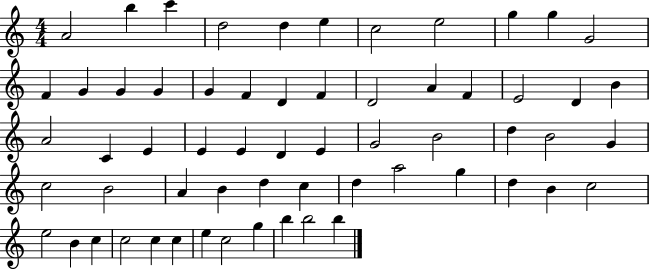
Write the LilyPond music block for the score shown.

{
  \clef treble
  \numericTimeSignature
  \time 4/4
  \key c \major
  a'2 b''4 c'''4 | d''2 d''4 e''4 | c''2 e''2 | g''4 g''4 g'2 | \break f'4 g'4 g'4 g'4 | g'4 f'4 d'4 f'4 | d'2 a'4 f'4 | e'2 d'4 b'4 | \break a'2 c'4 e'4 | e'4 e'4 d'4 e'4 | g'2 b'2 | d''4 b'2 g'4 | \break c''2 b'2 | a'4 b'4 d''4 c''4 | d''4 a''2 g''4 | d''4 b'4 c''2 | \break e''2 b'4 c''4 | c''2 c''4 c''4 | e''4 c''2 g''4 | b''4 b''2 b''4 | \break \bar "|."
}